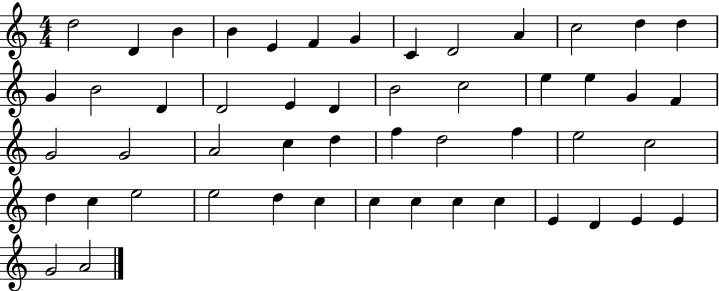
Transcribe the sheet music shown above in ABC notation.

X:1
T:
M:4/4
L:1/8
K:C
d4 D2 B2 | B2 E2 F2 G2 | C2 D4 A2 | c4 d2 d2 |
G2 B4 D2 | D4 E2 D2 | B4 c4 | e2 e2 G2 F2 |
G4 G4 | A4 c2 d2 | f2 d4 f2 | e4 c4 |
d2 c2 e4 | e4 d2 c2 | c2 c2 c2 c2 | E2 D2 E2 E2 |
G4 A4 |]